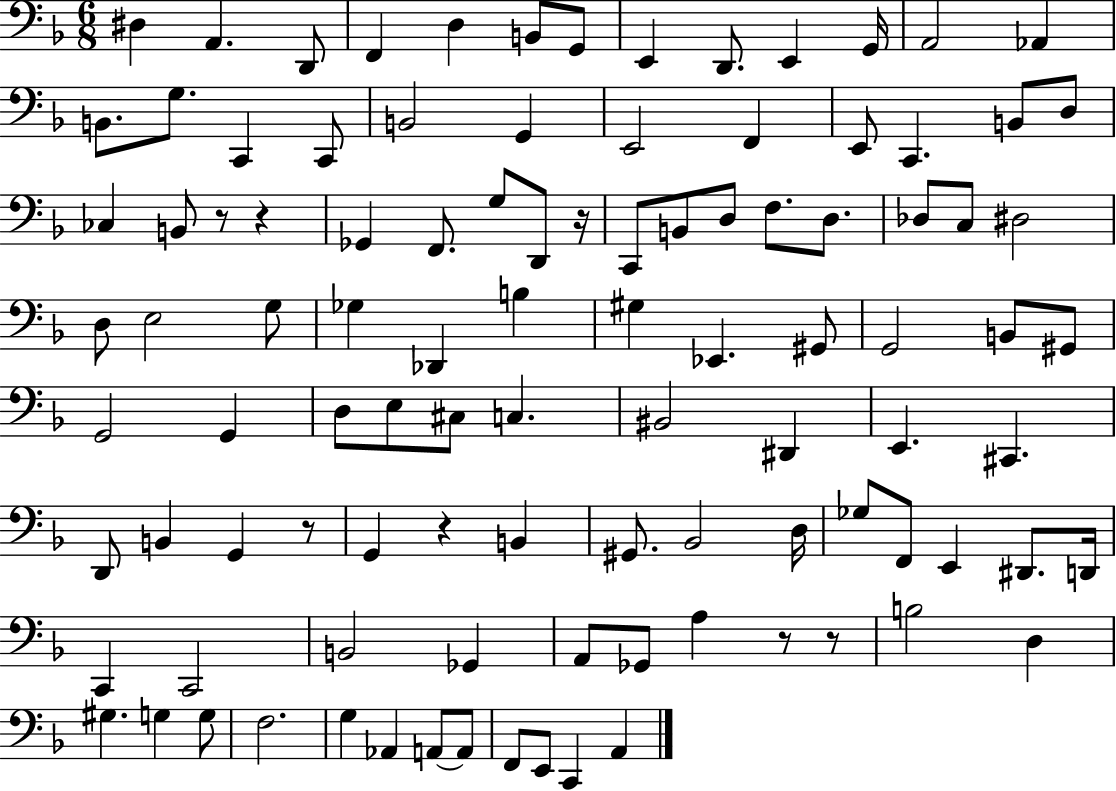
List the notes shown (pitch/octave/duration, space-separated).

D#3/q A2/q. D2/e F2/q D3/q B2/e G2/e E2/q D2/e. E2/q G2/s A2/h Ab2/q B2/e. G3/e. C2/q C2/e B2/h G2/q E2/h F2/q E2/e C2/q. B2/e D3/e Cb3/q B2/e R/e R/q Gb2/q F2/e. G3/e D2/e R/s C2/e B2/e D3/e F3/e. D3/e. Db3/e C3/e D#3/h D3/e E3/h G3/e Gb3/q Db2/q B3/q G#3/q Eb2/q. G#2/e G2/h B2/e G#2/e G2/h G2/q D3/e E3/e C#3/e C3/q. B#2/h D#2/q E2/q. C#2/q. D2/e B2/q G2/q R/e G2/q R/q B2/q G#2/e. Bb2/h D3/s Gb3/e F2/e E2/q D#2/e. D2/s C2/q C2/h B2/h Gb2/q A2/e Gb2/e A3/q R/e R/e B3/h D3/q G#3/q. G3/q G3/e F3/h. G3/q Ab2/q A2/e A2/e F2/e E2/e C2/q A2/q